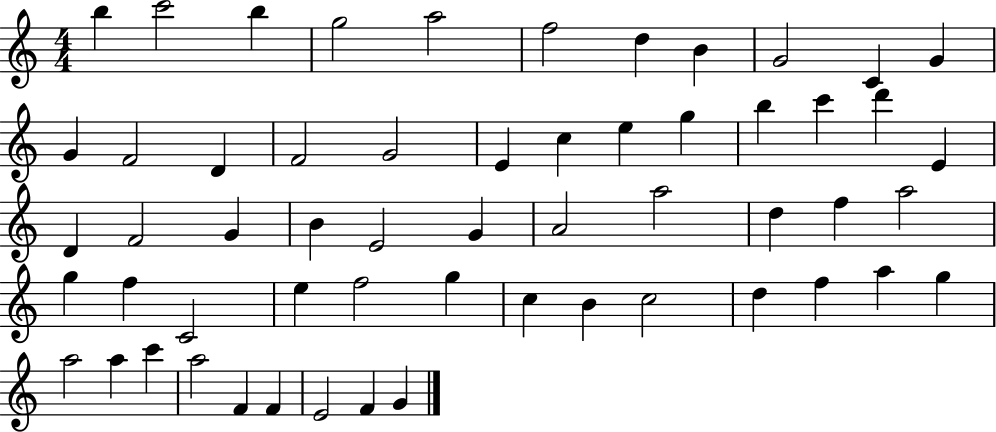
{
  \clef treble
  \numericTimeSignature
  \time 4/4
  \key c \major
  b''4 c'''2 b''4 | g''2 a''2 | f''2 d''4 b'4 | g'2 c'4 g'4 | \break g'4 f'2 d'4 | f'2 g'2 | e'4 c''4 e''4 g''4 | b''4 c'''4 d'''4 e'4 | \break d'4 f'2 g'4 | b'4 e'2 g'4 | a'2 a''2 | d''4 f''4 a''2 | \break g''4 f''4 c'2 | e''4 f''2 g''4 | c''4 b'4 c''2 | d''4 f''4 a''4 g''4 | \break a''2 a''4 c'''4 | a''2 f'4 f'4 | e'2 f'4 g'4 | \bar "|."
}